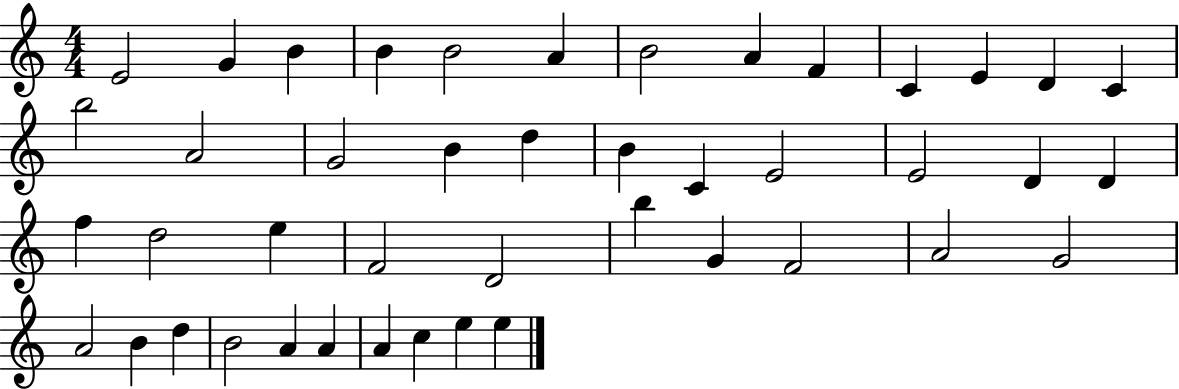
{
  \clef treble
  \numericTimeSignature
  \time 4/4
  \key c \major
  e'2 g'4 b'4 | b'4 b'2 a'4 | b'2 a'4 f'4 | c'4 e'4 d'4 c'4 | \break b''2 a'2 | g'2 b'4 d''4 | b'4 c'4 e'2 | e'2 d'4 d'4 | \break f''4 d''2 e''4 | f'2 d'2 | b''4 g'4 f'2 | a'2 g'2 | \break a'2 b'4 d''4 | b'2 a'4 a'4 | a'4 c''4 e''4 e''4 | \bar "|."
}